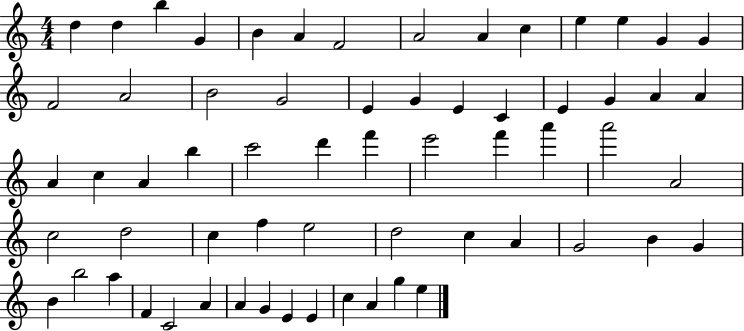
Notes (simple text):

D5/q D5/q B5/q G4/q B4/q A4/q F4/h A4/h A4/q C5/q E5/q E5/q G4/q G4/q F4/h A4/h B4/h G4/h E4/q G4/q E4/q C4/q E4/q G4/q A4/q A4/q A4/q C5/q A4/q B5/q C6/h D6/q F6/q E6/h F6/q A6/q A6/h A4/h C5/h D5/h C5/q F5/q E5/h D5/h C5/q A4/q G4/h B4/q G4/q B4/q B5/h A5/q F4/q C4/h A4/q A4/q G4/q E4/q E4/q C5/q A4/q G5/q E5/q